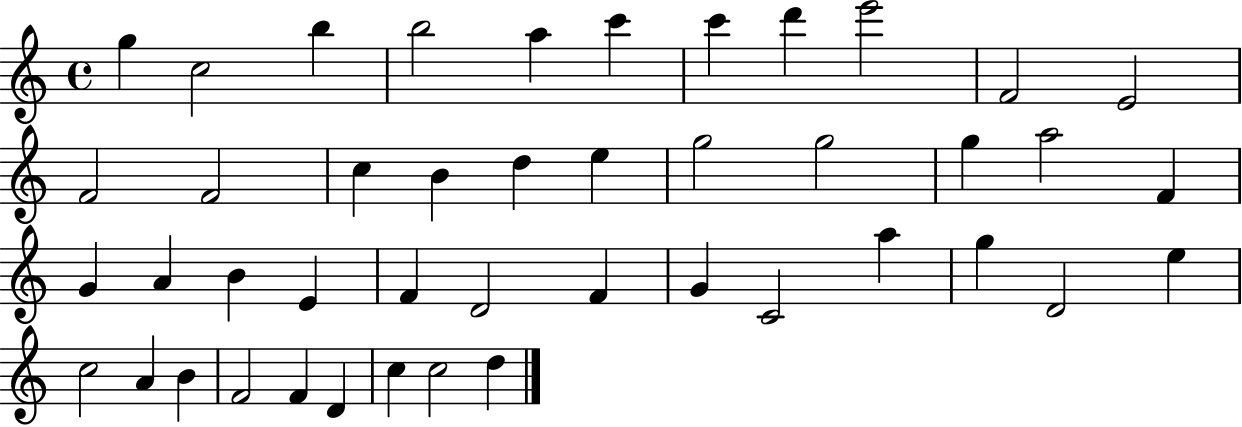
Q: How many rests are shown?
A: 0